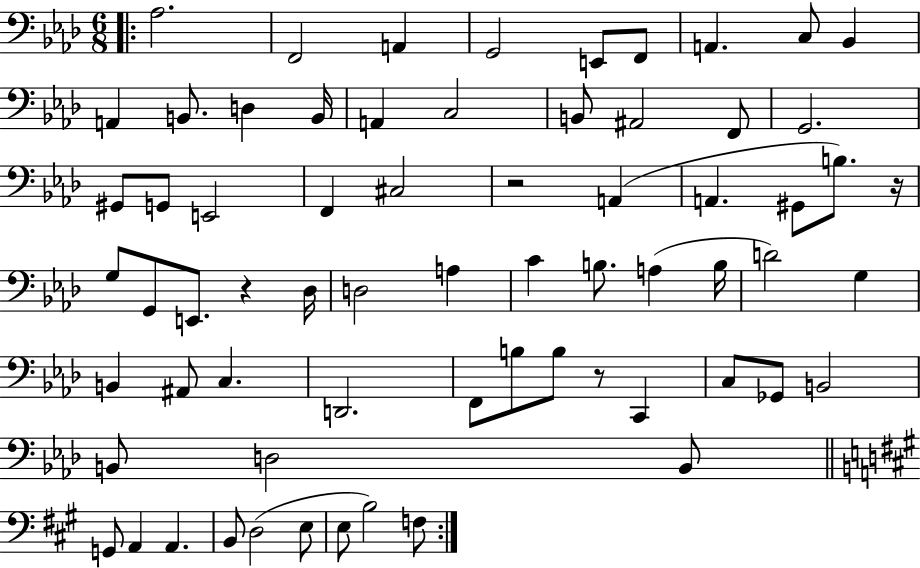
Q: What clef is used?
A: bass